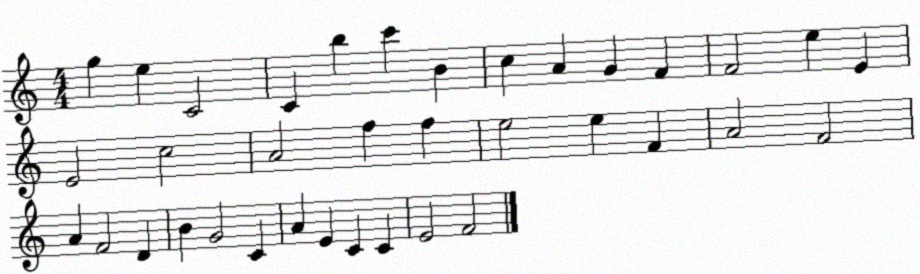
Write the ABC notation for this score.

X:1
T:
M:4/4
L:1/8
K:C
g2 e2 C4 | C2 b2 c'2 B2 | c2 A2 G2 F2 | F4 e2 E2 |
E4 c4 | A4 f2 f2 | e4 e2 F2 | A4 F4 |
A2 F4 D2 | B2 G4 C2 | A2 E2 C2 C2 | E4 F4 |]